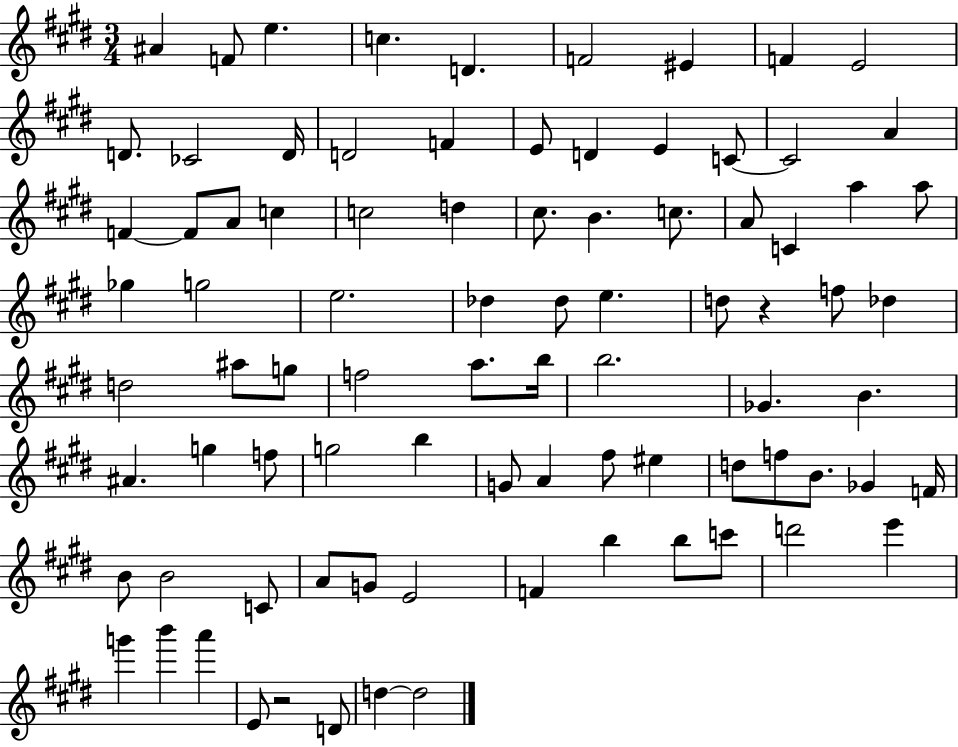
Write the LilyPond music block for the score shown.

{
  \clef treble
  \numericTimeSignature
  \time 3/4
  \key e \major
  ais'4 f'8 e''4. | c''4. d'4. | f'2 eis'4 | f'4 e'2 | \break d'8. ces'2 d'16 | d'2 f'4 | e'8 d'4 e'4 c'8~ | c'2 a'4 | \break f'4~ f'8 a'8 c''4 | c''2 d''4 | cis''8. b'4. c''8. | a'8 c'4 a''4 a''8 | \break ges''4 g''2 | e''2. | des''4 des''8 e''4. | d''8 r4 f''8 des''4 | \break d''2 ais''8 g''8 | f''2 a''8. b''16 | b''2. | ges'4. b'4. | \break ais'4. g''4 f''8 | g''2 b''4 | g'8 a'4 fis''8 eis''4 | d''8 f''8 b'8. ges'4 f'16 | \break b'8 b'2 c'8 | a'8 g'8 e'2 | f'4 b''4 b''8 c'''8 | d'''2 e'''4 | \break g'''4 b'''4 a'''4 | e'8 r2 d'8 | d''4~ d''2 | \bar "|."
}